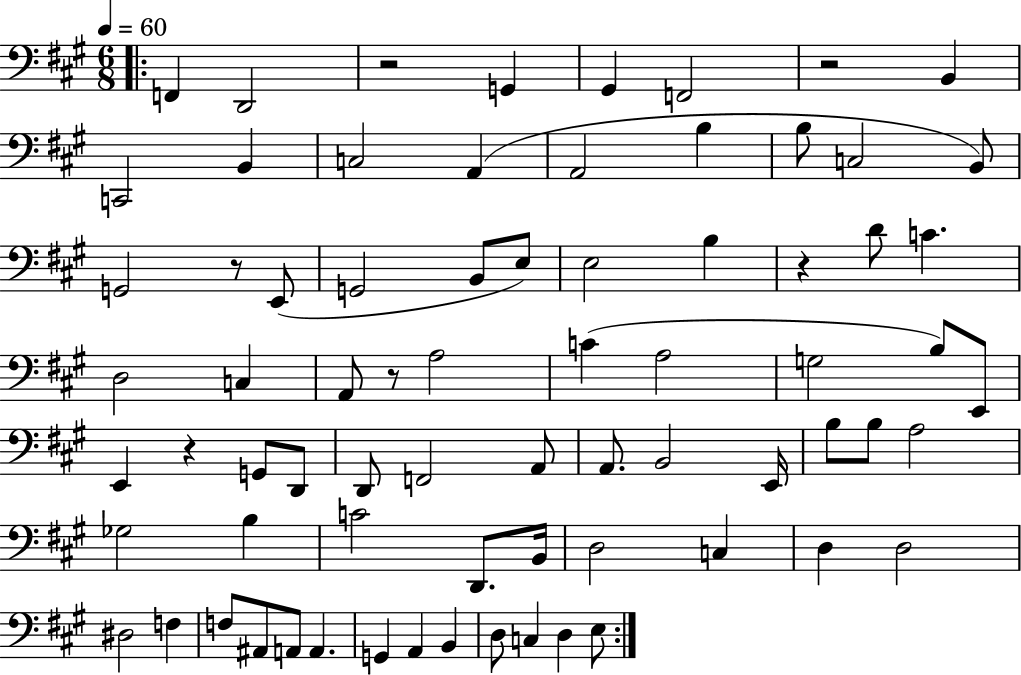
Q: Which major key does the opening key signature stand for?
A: A major